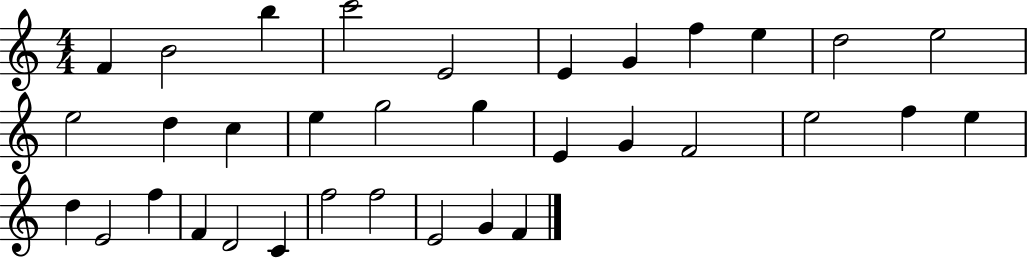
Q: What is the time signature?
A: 4/4